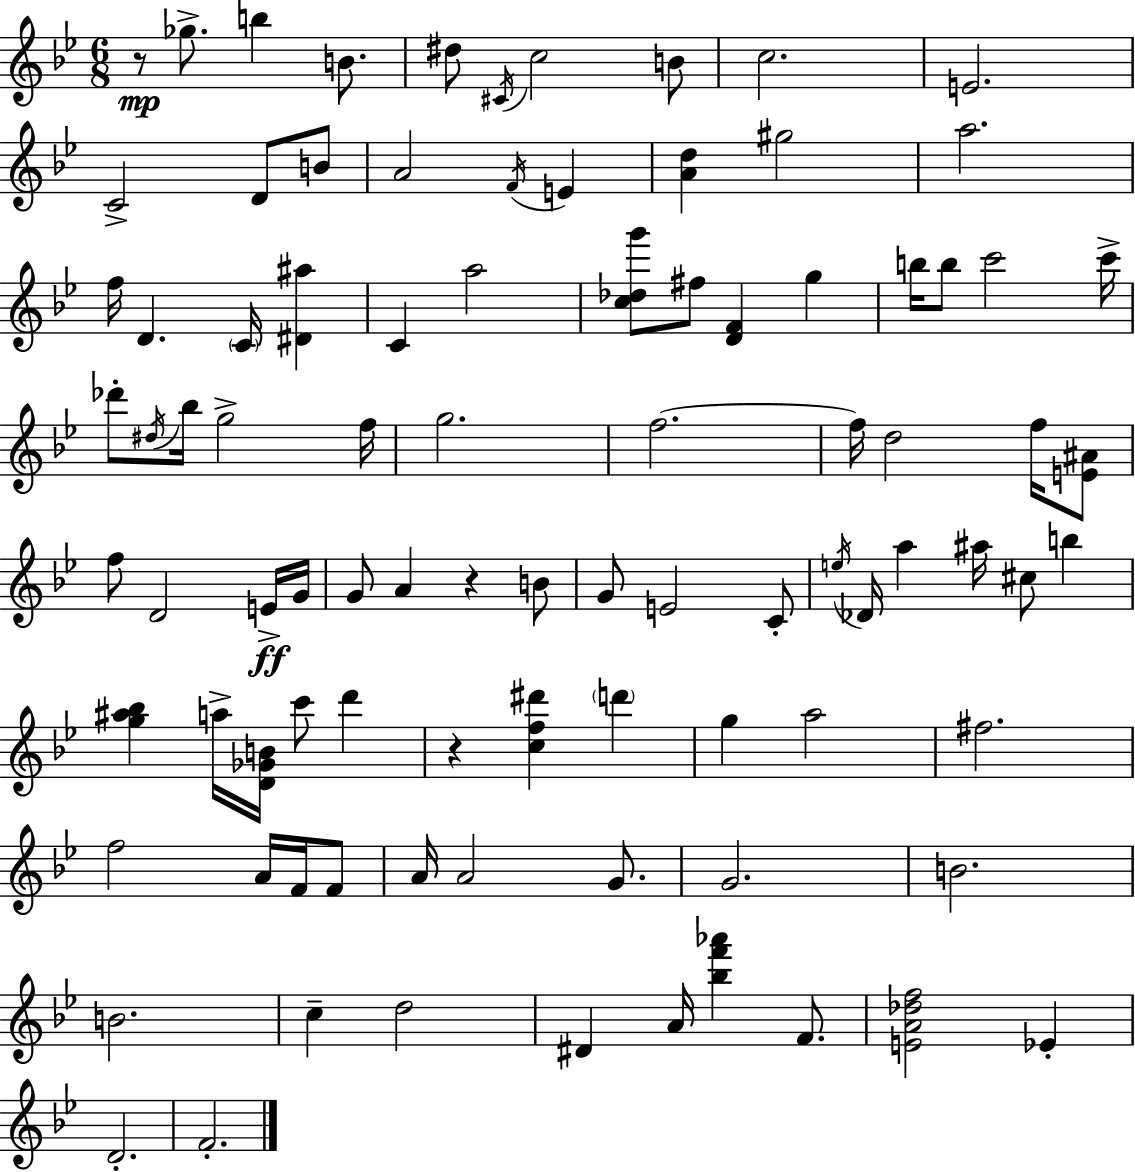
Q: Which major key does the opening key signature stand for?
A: Bb major